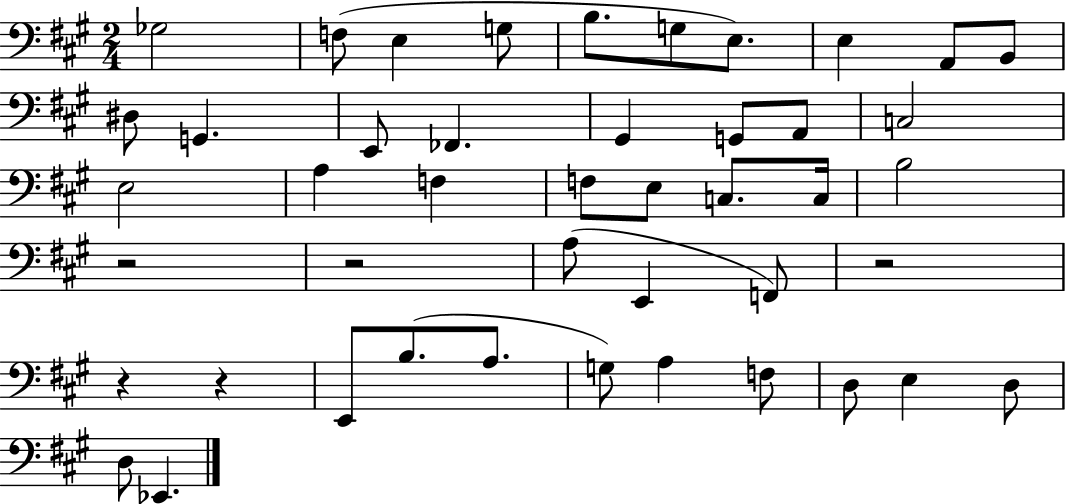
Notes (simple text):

Gb3/h F3/e E3/q G3/e B3/e. G3/e E3/e. E3/q A2/e B2/e D#3/e G2/q. E2/e Fb2/q. G#2/q G2/e A2/e C3/h E3/h A3/q F3/q F3/e E3/e C3/e. C3/s B3/h R/h R/h A3/e E2/q F2/e R/h R/q R/q E2/e B3/e. A3/e. G3/e A3/q F3/e D3/e E3/q D3/e D3/e Eb2/q.